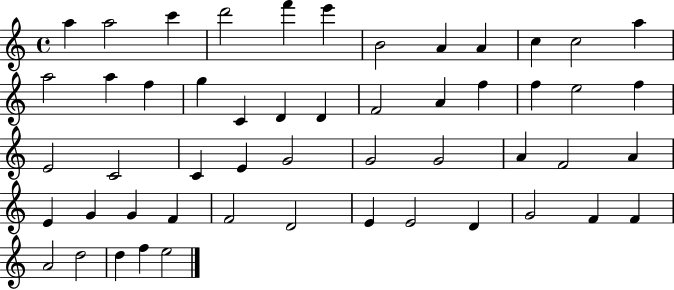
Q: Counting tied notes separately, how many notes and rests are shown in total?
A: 52